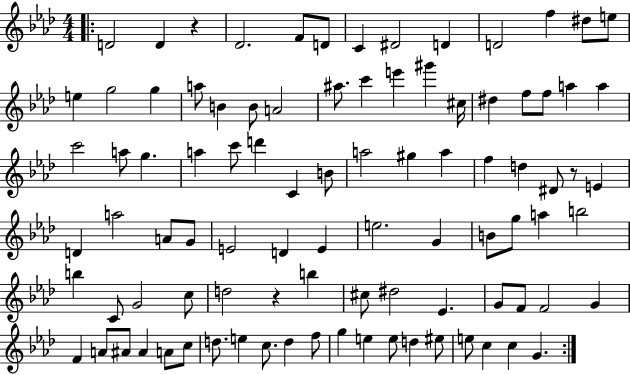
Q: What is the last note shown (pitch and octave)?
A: G4